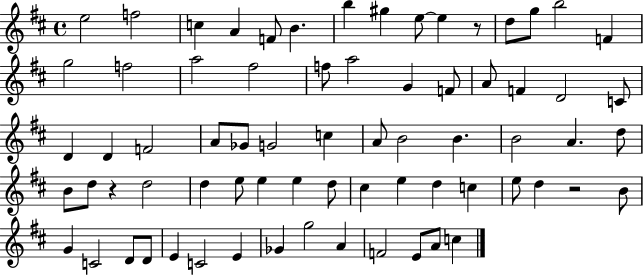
X:1
T:
M:C
L:1/8
K:D
e4 =f4 | =c2 A2 =F B3 | b2 ^g2 e- e2 z | d g b4 =F2 |
g4 =f4 | a4 f4 | =f a4 G2 =F | A =F2 D4 =C |
D2 D2 =F4 | A _G =G4 =c2 | A B4 B3 | B4 A3 d |
B d z2 d4 | d2 e e2 e2 d | c2 e2 d2 =c2 | e d2 z4 B |
G2 =C4 D D | E2 =C4 E2 | _G2 =g4 A2 | =F4 E A =c2 |]